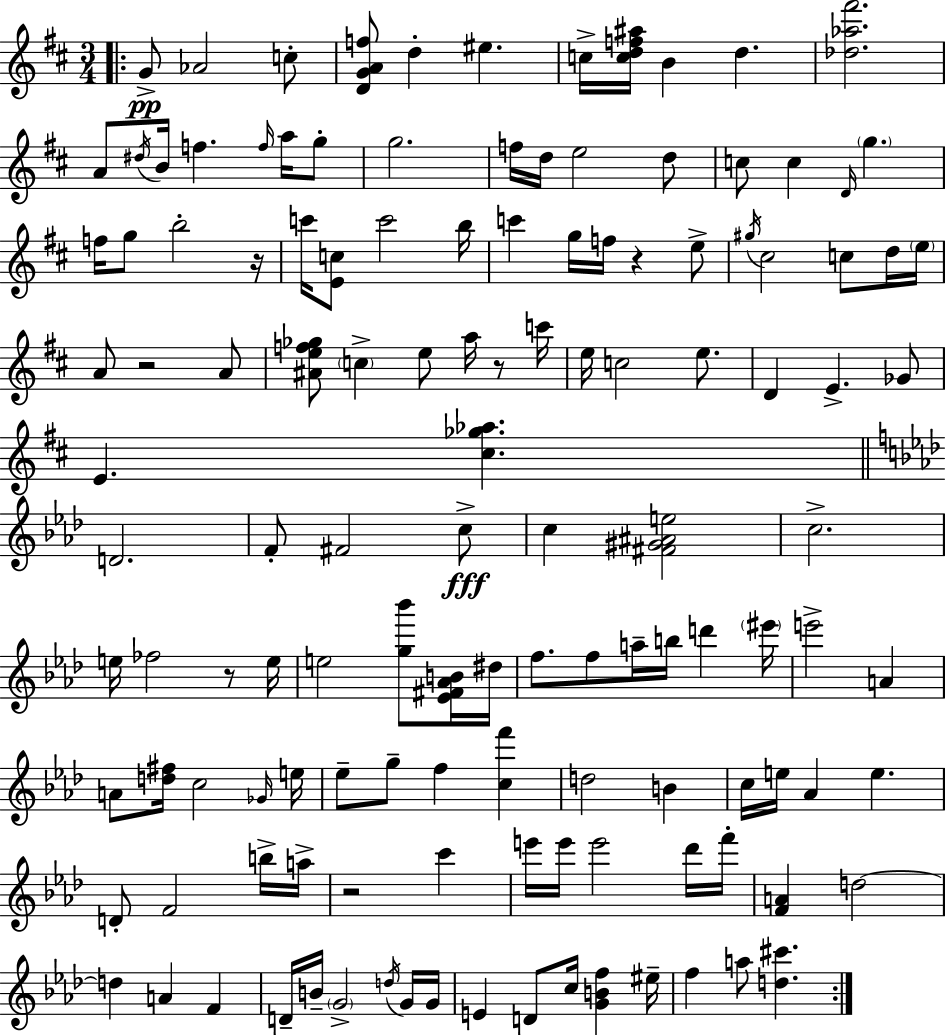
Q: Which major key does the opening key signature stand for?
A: D major